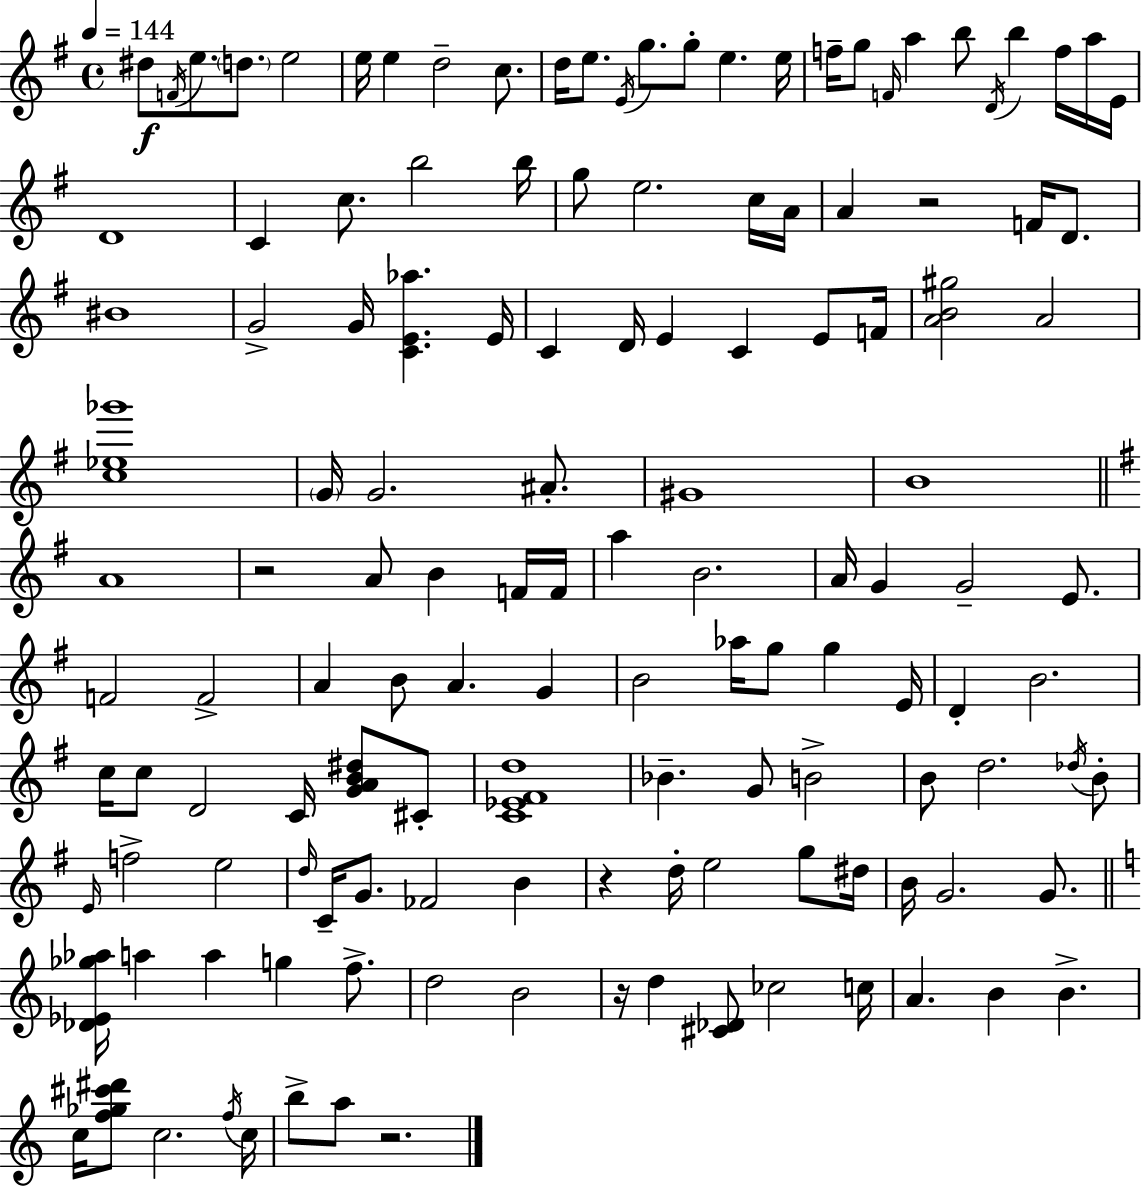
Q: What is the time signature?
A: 4/4